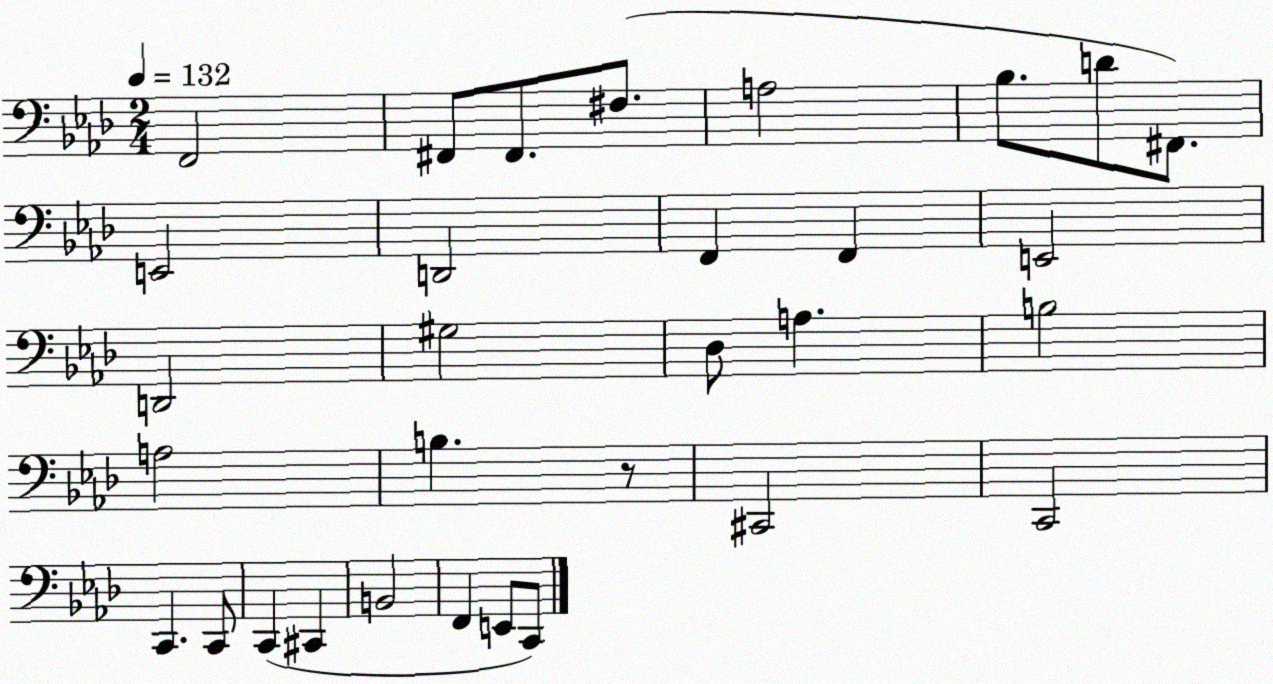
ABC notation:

X:1
T:
M:2/4
L:1/8
Q:1/4=132
K:Ab clef=bass
F,,4 | ^F,, ^F,,3/2 (^F,3/2 | =A,4 | B,3/2 =D ^F,,3/2) |
=E,,4 | =D,,4 | F,,2 F,,2 | =E,,4 |
=D,,4 | ^G,4 | D, =A,3 | =B,4 |
=A,4 | =B,3 z | ^C,,4 | C,,4 |
C,,3 C,, | (C,,2 ^C,,2 | =B,,4 | F,,2 =E,, C,,) |]